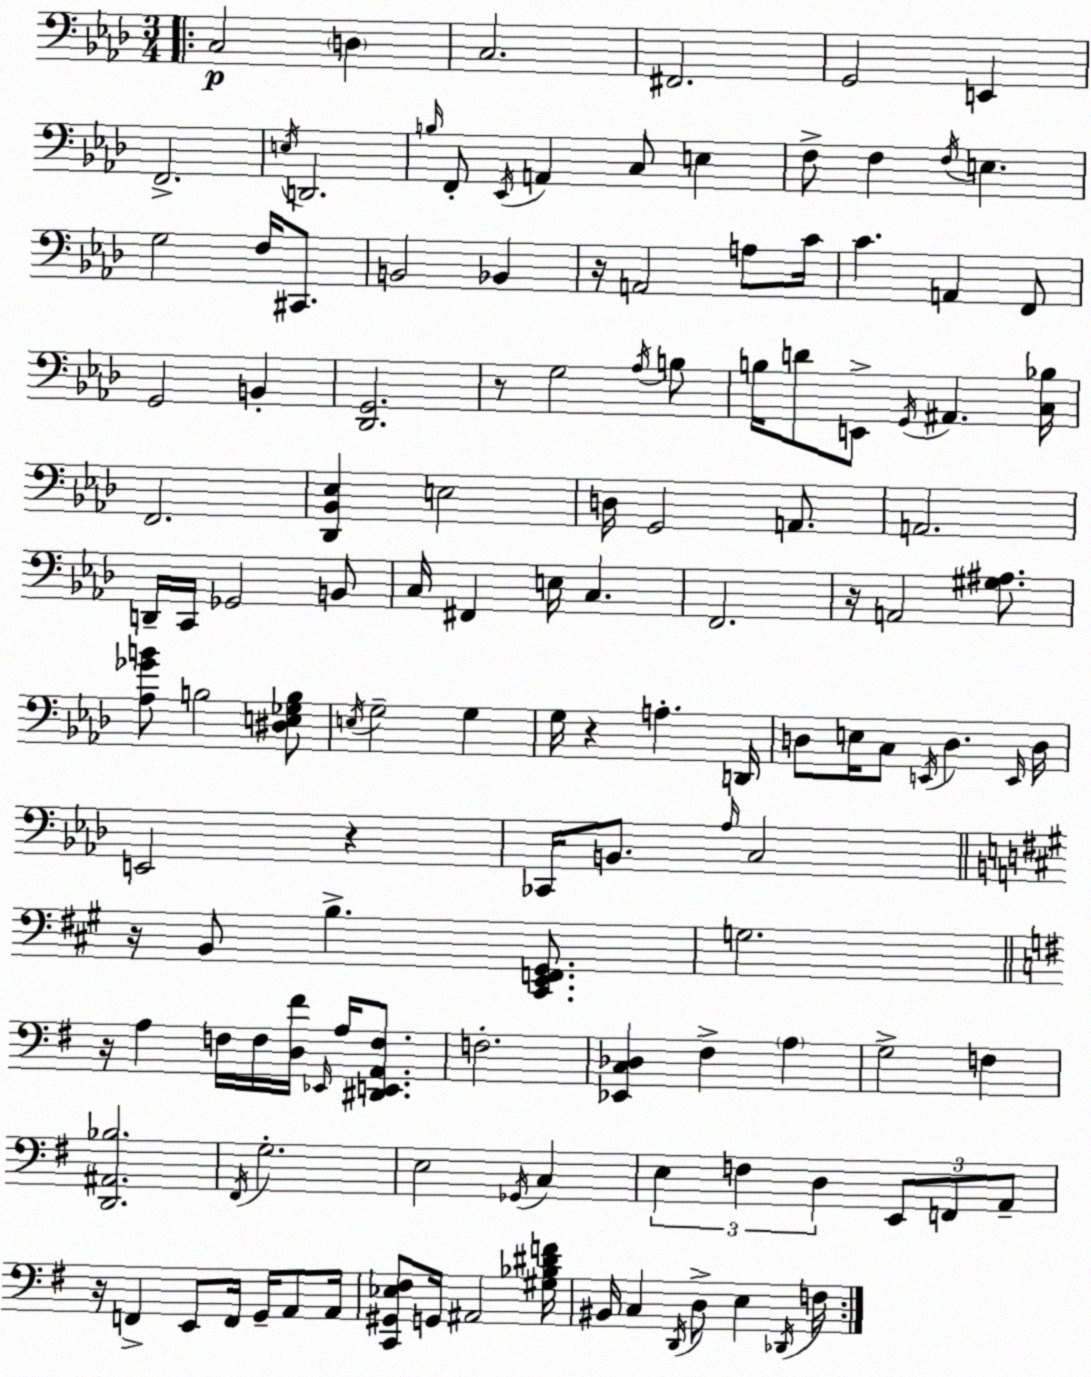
X:1
T:
M:3/4
L:1/8
K:Fm clef=bass
|: !p!C,4 =D,2 | C,6 | ^F,,6 | G,,4 =E,,2 |
!accent!F,,6 | {/=E,/2} =D,,6 | {=B,/2} .F,, {/E,,/2} =A,,2 C, =E,2 | !accent!F, F,2 {/F,/2} =E,3 |
G,4 F,/2 ^C,,3/2 | =B,,4 _B,,2 | z/2 =A,,4 =A, C/2 | C3 =A,,2 F,, |
G,,4 .=B,,2 | [D,,G,,]6 | z G,4 {/A,/2} =B, | =B,/2 =D !accent!=E,, {/G,,/2} ^A,,3 [C,_B,]/2 |
F,,6 | [D,,B,,E,]2 =E,4 | =D,/2 G,,4 =A,,3/2 | =A,,6 |
!tenuto!=D,,/2 C,,/2 _G,,4 =B,, | C,/2 ^F,,2 =E,/2 C,3 | F,,6 | z/2 =A,,4 [^G,^A,]3/2 |
[A,_G=B] =B,4 [^D,=E,_G,=B,] | {/=E,/2} !tenuto!G,4 G,2 | G,/2 z2 .=A,3 =D,,/2 | =D, =E,/2 C, {/=E,,/2} =D,3 {=E,,/2} =D,/2 |
=E,,4 z2 | _C,,/2 =B,,3/2 {A,/2} =C,4 ||
K:A clef=bass
z/2 B,, !accent!B,3 [C,,E,,=F,,G,,]3/2 | =G,6 ||
K:Em clef=bass
z/2 A,2 =F,/2 =F,/2 [D,^F]/2 {_E,,/2} A,/2 [^D,,=E,,A,,=F,]3/2 | .=F,6 | [_E,,C,_D,]2 !accent!F,2 A,2 | !accent!G,4 =F,2 |
[D,,^A,,_B,]6 | {/F,,/2} .G,6 | E,4 {/_G,,/2} C,2 | (3E,2 =F,2 D,2 (3E,, =F,, !tenuto!A,, |
z/2 !accent!=F,,2 E,, =F,,/2 !tenuto!G,,/2 A,, A,,/2 | [C,,^G,,_E,F,] =G,,/2 ^A,,4 [^G,_B,^D=F]/2 | ^B,,/2 C,2 {/D,,/2} !accent!D, E,2 {/_D,,/2} =F,/2 :|